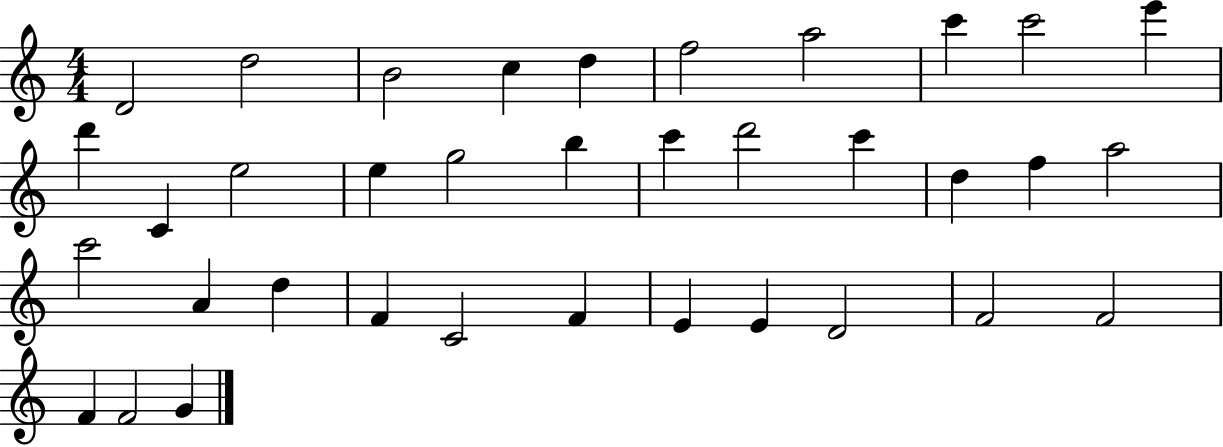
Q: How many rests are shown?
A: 0